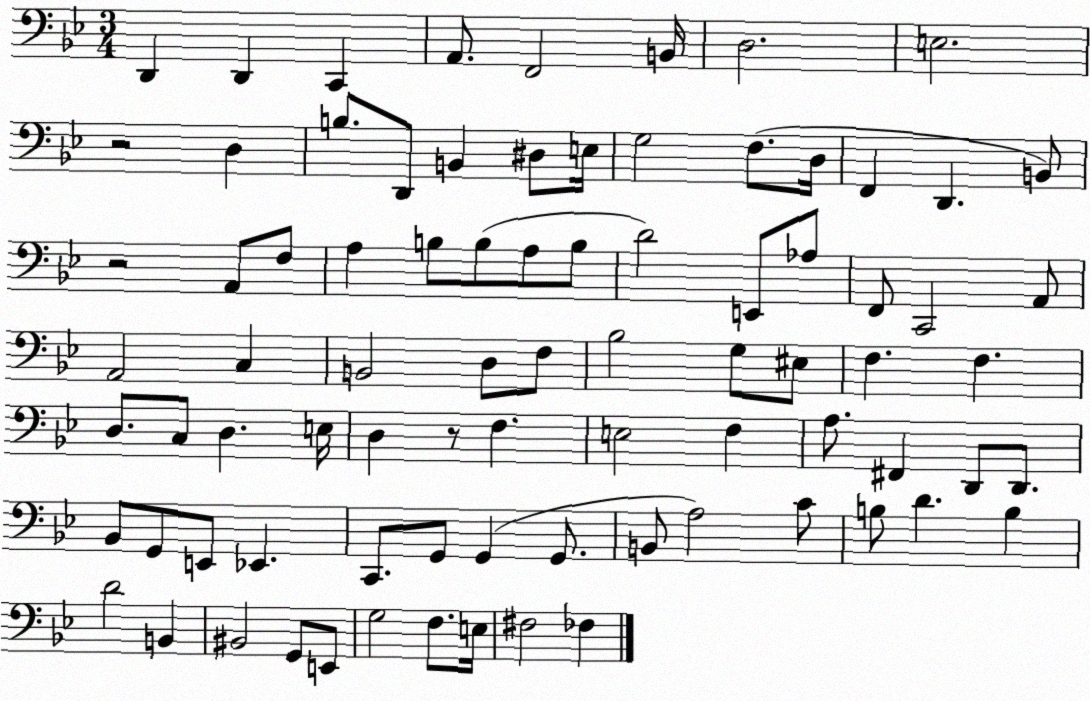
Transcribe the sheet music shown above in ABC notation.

X:1
T:
M:3/4
L:1/8
K:Bb clef=bass
D,,2 D,,2 C,,2 | A,,3/2 F,,4 =B,,/2 | D,6 | =E,6 |
z4 D,2 | =B,3/2 D,, =B,,2 ^D, =E,/2 | G,4 (F,3/2 D,/2 | F,,2 D,,3 =B,,) |
z4 A,, F, | A,2 =B, (=B, A, =B, | D4) =E,, _A, | F,, C,,4 A,, |
A,,4 C,2 | =B,,4 D, F, | B,4 G, ^E, | F,3 F,3 |
D,3/2 C, D,3 =E,/2 | D,2 z F,3 | =E,4 F,2 | A,3/2 ^F,,2 D,, D,,3/2 |
B,, G,, =E,, _E,,3 | C,,3/2 G,, (G,,2 G,,3/2 | =B,, A,4) C | =B, D3 =B,2 |
D4 =B,,2 | ^B,,4 G,, =E,, | G,4 F,3/2 =E,/2 | ^F,4 _F,2 |]